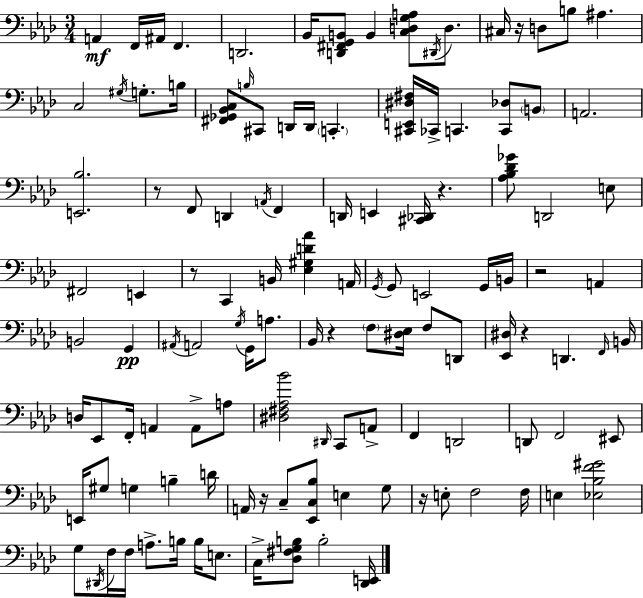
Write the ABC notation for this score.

X:1
T:
M:3/4
L:1/8
K:Fm clef=bass
!mf!=A,,2 F,,/2 ^A,,/2 F,,3 | =D,,6 | B,,/2 [=D,,^F,,G,,=B,,] =B,,2 [C,=D,G,=A,] {/^D,,/2} =D,3/2 | ^C,/2 z/2 =D, =B, ^A,3 |
C,4 {/^G,/2} .=G,3/2 =B,/2 | [^F,,_G,,B,,C,] {=B,/2} ^C,, =D,,/2 =D,,/2 .=C,,3 | [^C,,=E,,^D,^F,]/2 !accent!_C,,/2 =C,,3 [=C,,_D,] =B,, | =A,,6 |
[=E,,B,]6 | z F,, =D,,2 {/=A,,/2} F,,2 | =D,,/2 =E,,2 [^C,,_D,,]/2 z3 | [A,B,D_G] =D,,4 =E, |
^F,,4 =E,,2 | z C,,2 =B,,/2 [E,^G,=DA]2 =A,,/2 | {/G,,/2} G,, =E,,4 G,,/2 =B,,/2 | z4 =A,,2 |
=B,,4 !pp!G,,2 | {/^A,,/2} =A,,4 {/G,/2} G,,/2 =A,3/2 | B,,/2 z2 F, [^D,E,]/2 F, =D,, | [E,,^D,]/2 z2 =D,,3 {F,,/2} =B,,/2 |
=D,/2 E,, .F,,/2 =A,,2 !accent!=A,, =A, | [^D,^F,A,B]4 {^D,,/2} C,, !accent!=A,, | F,,2 =D,,4 | =D,, F,,4 ^E,, |
=E,,/2 ^G, =G,2 !tenuto!=B,2 =D/2 | =A,,/2 z/2 !tenuto!C, [E,,C,B,] =E,2 G, | z/2 .=E, F,4 F,/2 | =E,2 [_E,B,F^G]4 |
G, {/^D,,/2} F,/2 F,/2 !accent!=A,3/2 =B,/2 =B,/2 =E,3/2 | !accent!C,/2 [D,^F,G,=B,] .=B,4 [D,,=E,,]/2 |]